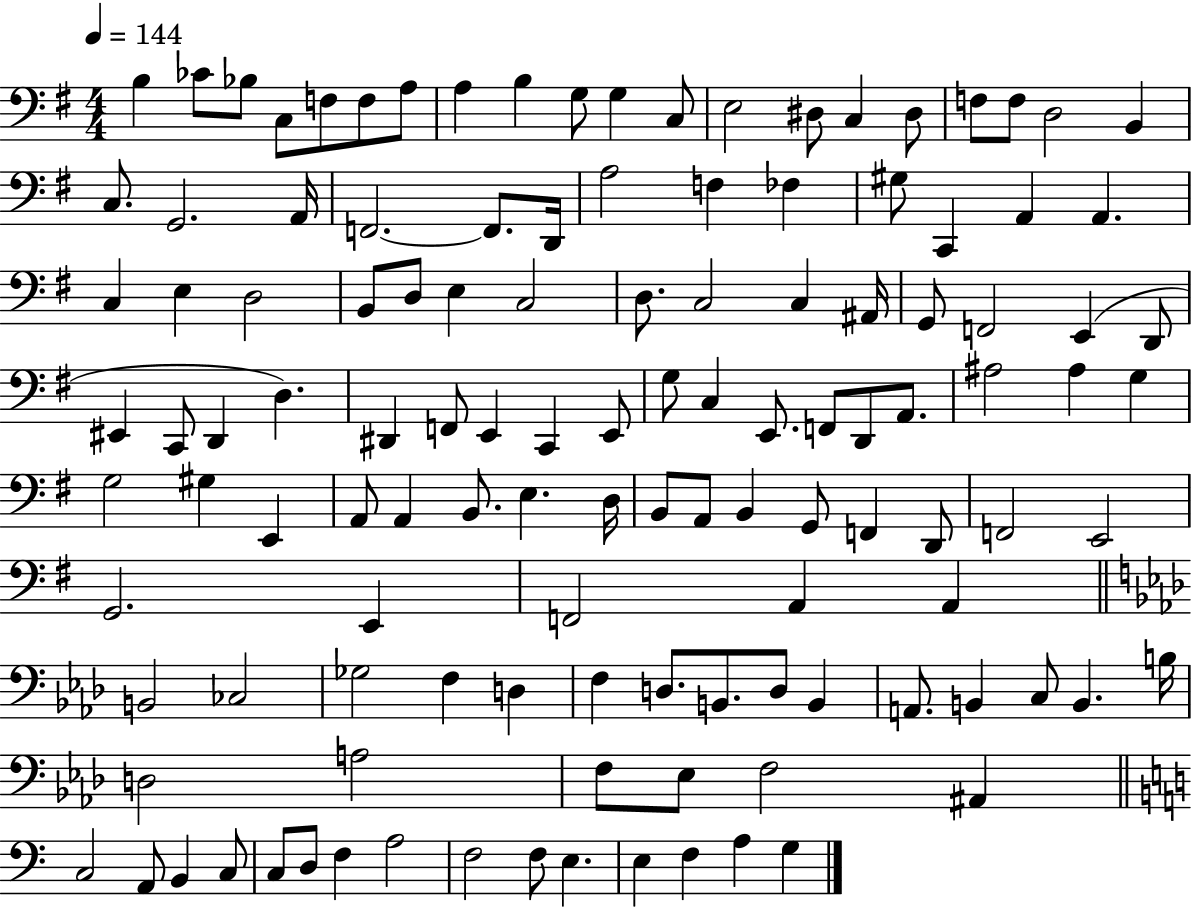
{
  \clef bass
  \numericTimeSignature
  \time 4/4
  \key g \major
  \tempo 4 = 144
  b4 ces'8 bes8 c8 f8 f8 a8 | a4 b4 g8 g4 c8 | e2 dis8 c4 dis8 | f8 f8 d2 b,4 | \break c8. g,2. a,16 | f,2.~ f,8. d,16 | a2 f4 fes4 | gis8 c,4 a,4 a,4. | \break c4 e4 d2 | b,8 d8 e4 c2 | d8. c2 c4 ais,16 | g,8 f,2 e,4( d,8 | \break eis,4 c,8 d,4 d4.) | dis,4 f,8 e,4 c,4 e,8 | g8 c4 e,8. f,8 d,8 a,8. | ais2 ais4 g4 | \break g2 gis4 e,4 | a,8 a,4 b,8. e4. d16 | b,8 a,8 b,4 g,8 f,4 d,8 | f,2 e,2 | \break g,2. e,4 | f,2 a,4 a,4 | \bar "||" \break \key aes \major b,2 ces2 | ges2 f4 d4 | f4 d8. b,8. d8 b,4 | a,8. b,4 c8 b,4. b16 | \break d2 a2 | f8 ees8 f2 ais,4 | \bar "||" \break \key c \major c2 a,8 b,4 c8 | c8 d8 f4 a2 | f2 f8 e4. | e4 f4 a4 g4 | \break \bar "|."
}